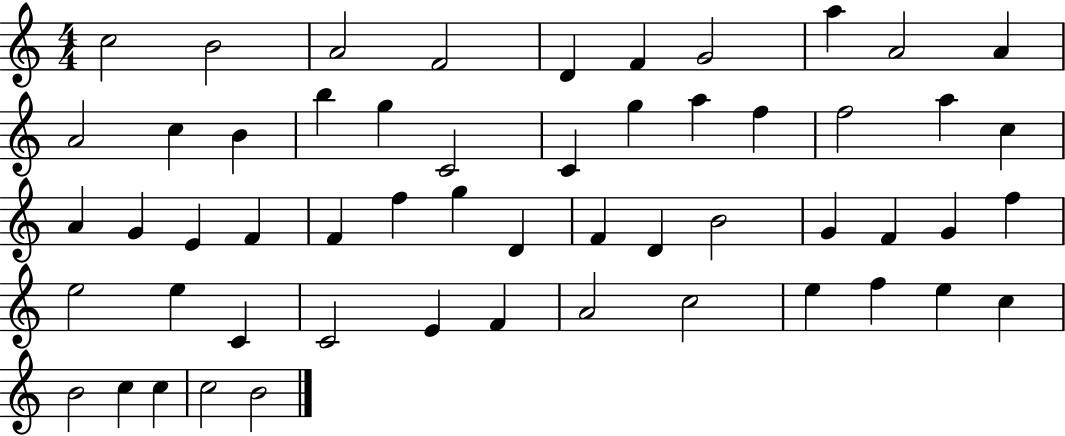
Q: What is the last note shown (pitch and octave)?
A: B4